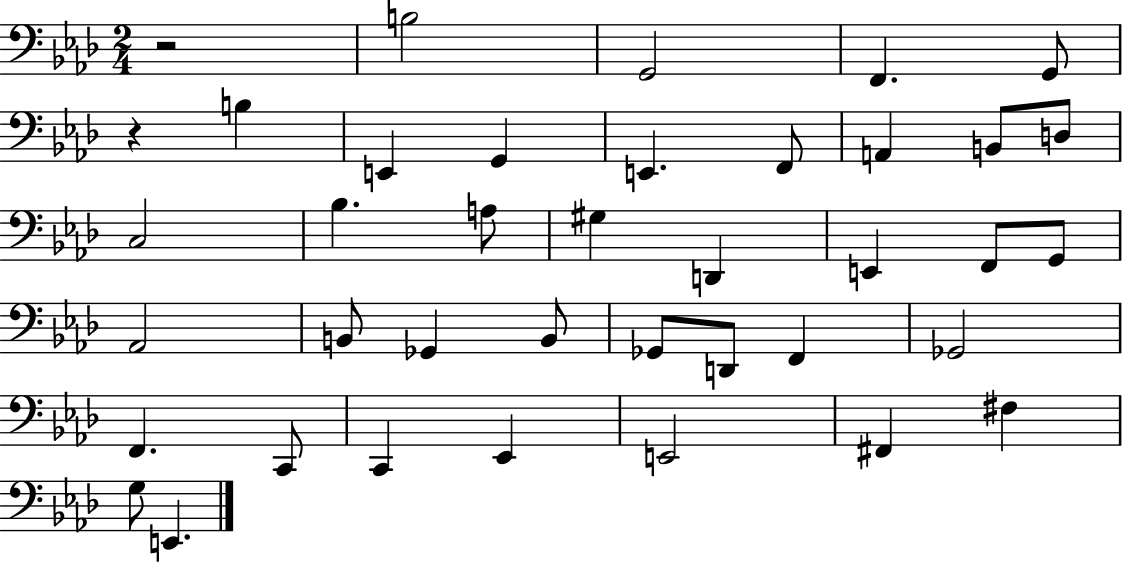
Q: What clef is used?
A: bass